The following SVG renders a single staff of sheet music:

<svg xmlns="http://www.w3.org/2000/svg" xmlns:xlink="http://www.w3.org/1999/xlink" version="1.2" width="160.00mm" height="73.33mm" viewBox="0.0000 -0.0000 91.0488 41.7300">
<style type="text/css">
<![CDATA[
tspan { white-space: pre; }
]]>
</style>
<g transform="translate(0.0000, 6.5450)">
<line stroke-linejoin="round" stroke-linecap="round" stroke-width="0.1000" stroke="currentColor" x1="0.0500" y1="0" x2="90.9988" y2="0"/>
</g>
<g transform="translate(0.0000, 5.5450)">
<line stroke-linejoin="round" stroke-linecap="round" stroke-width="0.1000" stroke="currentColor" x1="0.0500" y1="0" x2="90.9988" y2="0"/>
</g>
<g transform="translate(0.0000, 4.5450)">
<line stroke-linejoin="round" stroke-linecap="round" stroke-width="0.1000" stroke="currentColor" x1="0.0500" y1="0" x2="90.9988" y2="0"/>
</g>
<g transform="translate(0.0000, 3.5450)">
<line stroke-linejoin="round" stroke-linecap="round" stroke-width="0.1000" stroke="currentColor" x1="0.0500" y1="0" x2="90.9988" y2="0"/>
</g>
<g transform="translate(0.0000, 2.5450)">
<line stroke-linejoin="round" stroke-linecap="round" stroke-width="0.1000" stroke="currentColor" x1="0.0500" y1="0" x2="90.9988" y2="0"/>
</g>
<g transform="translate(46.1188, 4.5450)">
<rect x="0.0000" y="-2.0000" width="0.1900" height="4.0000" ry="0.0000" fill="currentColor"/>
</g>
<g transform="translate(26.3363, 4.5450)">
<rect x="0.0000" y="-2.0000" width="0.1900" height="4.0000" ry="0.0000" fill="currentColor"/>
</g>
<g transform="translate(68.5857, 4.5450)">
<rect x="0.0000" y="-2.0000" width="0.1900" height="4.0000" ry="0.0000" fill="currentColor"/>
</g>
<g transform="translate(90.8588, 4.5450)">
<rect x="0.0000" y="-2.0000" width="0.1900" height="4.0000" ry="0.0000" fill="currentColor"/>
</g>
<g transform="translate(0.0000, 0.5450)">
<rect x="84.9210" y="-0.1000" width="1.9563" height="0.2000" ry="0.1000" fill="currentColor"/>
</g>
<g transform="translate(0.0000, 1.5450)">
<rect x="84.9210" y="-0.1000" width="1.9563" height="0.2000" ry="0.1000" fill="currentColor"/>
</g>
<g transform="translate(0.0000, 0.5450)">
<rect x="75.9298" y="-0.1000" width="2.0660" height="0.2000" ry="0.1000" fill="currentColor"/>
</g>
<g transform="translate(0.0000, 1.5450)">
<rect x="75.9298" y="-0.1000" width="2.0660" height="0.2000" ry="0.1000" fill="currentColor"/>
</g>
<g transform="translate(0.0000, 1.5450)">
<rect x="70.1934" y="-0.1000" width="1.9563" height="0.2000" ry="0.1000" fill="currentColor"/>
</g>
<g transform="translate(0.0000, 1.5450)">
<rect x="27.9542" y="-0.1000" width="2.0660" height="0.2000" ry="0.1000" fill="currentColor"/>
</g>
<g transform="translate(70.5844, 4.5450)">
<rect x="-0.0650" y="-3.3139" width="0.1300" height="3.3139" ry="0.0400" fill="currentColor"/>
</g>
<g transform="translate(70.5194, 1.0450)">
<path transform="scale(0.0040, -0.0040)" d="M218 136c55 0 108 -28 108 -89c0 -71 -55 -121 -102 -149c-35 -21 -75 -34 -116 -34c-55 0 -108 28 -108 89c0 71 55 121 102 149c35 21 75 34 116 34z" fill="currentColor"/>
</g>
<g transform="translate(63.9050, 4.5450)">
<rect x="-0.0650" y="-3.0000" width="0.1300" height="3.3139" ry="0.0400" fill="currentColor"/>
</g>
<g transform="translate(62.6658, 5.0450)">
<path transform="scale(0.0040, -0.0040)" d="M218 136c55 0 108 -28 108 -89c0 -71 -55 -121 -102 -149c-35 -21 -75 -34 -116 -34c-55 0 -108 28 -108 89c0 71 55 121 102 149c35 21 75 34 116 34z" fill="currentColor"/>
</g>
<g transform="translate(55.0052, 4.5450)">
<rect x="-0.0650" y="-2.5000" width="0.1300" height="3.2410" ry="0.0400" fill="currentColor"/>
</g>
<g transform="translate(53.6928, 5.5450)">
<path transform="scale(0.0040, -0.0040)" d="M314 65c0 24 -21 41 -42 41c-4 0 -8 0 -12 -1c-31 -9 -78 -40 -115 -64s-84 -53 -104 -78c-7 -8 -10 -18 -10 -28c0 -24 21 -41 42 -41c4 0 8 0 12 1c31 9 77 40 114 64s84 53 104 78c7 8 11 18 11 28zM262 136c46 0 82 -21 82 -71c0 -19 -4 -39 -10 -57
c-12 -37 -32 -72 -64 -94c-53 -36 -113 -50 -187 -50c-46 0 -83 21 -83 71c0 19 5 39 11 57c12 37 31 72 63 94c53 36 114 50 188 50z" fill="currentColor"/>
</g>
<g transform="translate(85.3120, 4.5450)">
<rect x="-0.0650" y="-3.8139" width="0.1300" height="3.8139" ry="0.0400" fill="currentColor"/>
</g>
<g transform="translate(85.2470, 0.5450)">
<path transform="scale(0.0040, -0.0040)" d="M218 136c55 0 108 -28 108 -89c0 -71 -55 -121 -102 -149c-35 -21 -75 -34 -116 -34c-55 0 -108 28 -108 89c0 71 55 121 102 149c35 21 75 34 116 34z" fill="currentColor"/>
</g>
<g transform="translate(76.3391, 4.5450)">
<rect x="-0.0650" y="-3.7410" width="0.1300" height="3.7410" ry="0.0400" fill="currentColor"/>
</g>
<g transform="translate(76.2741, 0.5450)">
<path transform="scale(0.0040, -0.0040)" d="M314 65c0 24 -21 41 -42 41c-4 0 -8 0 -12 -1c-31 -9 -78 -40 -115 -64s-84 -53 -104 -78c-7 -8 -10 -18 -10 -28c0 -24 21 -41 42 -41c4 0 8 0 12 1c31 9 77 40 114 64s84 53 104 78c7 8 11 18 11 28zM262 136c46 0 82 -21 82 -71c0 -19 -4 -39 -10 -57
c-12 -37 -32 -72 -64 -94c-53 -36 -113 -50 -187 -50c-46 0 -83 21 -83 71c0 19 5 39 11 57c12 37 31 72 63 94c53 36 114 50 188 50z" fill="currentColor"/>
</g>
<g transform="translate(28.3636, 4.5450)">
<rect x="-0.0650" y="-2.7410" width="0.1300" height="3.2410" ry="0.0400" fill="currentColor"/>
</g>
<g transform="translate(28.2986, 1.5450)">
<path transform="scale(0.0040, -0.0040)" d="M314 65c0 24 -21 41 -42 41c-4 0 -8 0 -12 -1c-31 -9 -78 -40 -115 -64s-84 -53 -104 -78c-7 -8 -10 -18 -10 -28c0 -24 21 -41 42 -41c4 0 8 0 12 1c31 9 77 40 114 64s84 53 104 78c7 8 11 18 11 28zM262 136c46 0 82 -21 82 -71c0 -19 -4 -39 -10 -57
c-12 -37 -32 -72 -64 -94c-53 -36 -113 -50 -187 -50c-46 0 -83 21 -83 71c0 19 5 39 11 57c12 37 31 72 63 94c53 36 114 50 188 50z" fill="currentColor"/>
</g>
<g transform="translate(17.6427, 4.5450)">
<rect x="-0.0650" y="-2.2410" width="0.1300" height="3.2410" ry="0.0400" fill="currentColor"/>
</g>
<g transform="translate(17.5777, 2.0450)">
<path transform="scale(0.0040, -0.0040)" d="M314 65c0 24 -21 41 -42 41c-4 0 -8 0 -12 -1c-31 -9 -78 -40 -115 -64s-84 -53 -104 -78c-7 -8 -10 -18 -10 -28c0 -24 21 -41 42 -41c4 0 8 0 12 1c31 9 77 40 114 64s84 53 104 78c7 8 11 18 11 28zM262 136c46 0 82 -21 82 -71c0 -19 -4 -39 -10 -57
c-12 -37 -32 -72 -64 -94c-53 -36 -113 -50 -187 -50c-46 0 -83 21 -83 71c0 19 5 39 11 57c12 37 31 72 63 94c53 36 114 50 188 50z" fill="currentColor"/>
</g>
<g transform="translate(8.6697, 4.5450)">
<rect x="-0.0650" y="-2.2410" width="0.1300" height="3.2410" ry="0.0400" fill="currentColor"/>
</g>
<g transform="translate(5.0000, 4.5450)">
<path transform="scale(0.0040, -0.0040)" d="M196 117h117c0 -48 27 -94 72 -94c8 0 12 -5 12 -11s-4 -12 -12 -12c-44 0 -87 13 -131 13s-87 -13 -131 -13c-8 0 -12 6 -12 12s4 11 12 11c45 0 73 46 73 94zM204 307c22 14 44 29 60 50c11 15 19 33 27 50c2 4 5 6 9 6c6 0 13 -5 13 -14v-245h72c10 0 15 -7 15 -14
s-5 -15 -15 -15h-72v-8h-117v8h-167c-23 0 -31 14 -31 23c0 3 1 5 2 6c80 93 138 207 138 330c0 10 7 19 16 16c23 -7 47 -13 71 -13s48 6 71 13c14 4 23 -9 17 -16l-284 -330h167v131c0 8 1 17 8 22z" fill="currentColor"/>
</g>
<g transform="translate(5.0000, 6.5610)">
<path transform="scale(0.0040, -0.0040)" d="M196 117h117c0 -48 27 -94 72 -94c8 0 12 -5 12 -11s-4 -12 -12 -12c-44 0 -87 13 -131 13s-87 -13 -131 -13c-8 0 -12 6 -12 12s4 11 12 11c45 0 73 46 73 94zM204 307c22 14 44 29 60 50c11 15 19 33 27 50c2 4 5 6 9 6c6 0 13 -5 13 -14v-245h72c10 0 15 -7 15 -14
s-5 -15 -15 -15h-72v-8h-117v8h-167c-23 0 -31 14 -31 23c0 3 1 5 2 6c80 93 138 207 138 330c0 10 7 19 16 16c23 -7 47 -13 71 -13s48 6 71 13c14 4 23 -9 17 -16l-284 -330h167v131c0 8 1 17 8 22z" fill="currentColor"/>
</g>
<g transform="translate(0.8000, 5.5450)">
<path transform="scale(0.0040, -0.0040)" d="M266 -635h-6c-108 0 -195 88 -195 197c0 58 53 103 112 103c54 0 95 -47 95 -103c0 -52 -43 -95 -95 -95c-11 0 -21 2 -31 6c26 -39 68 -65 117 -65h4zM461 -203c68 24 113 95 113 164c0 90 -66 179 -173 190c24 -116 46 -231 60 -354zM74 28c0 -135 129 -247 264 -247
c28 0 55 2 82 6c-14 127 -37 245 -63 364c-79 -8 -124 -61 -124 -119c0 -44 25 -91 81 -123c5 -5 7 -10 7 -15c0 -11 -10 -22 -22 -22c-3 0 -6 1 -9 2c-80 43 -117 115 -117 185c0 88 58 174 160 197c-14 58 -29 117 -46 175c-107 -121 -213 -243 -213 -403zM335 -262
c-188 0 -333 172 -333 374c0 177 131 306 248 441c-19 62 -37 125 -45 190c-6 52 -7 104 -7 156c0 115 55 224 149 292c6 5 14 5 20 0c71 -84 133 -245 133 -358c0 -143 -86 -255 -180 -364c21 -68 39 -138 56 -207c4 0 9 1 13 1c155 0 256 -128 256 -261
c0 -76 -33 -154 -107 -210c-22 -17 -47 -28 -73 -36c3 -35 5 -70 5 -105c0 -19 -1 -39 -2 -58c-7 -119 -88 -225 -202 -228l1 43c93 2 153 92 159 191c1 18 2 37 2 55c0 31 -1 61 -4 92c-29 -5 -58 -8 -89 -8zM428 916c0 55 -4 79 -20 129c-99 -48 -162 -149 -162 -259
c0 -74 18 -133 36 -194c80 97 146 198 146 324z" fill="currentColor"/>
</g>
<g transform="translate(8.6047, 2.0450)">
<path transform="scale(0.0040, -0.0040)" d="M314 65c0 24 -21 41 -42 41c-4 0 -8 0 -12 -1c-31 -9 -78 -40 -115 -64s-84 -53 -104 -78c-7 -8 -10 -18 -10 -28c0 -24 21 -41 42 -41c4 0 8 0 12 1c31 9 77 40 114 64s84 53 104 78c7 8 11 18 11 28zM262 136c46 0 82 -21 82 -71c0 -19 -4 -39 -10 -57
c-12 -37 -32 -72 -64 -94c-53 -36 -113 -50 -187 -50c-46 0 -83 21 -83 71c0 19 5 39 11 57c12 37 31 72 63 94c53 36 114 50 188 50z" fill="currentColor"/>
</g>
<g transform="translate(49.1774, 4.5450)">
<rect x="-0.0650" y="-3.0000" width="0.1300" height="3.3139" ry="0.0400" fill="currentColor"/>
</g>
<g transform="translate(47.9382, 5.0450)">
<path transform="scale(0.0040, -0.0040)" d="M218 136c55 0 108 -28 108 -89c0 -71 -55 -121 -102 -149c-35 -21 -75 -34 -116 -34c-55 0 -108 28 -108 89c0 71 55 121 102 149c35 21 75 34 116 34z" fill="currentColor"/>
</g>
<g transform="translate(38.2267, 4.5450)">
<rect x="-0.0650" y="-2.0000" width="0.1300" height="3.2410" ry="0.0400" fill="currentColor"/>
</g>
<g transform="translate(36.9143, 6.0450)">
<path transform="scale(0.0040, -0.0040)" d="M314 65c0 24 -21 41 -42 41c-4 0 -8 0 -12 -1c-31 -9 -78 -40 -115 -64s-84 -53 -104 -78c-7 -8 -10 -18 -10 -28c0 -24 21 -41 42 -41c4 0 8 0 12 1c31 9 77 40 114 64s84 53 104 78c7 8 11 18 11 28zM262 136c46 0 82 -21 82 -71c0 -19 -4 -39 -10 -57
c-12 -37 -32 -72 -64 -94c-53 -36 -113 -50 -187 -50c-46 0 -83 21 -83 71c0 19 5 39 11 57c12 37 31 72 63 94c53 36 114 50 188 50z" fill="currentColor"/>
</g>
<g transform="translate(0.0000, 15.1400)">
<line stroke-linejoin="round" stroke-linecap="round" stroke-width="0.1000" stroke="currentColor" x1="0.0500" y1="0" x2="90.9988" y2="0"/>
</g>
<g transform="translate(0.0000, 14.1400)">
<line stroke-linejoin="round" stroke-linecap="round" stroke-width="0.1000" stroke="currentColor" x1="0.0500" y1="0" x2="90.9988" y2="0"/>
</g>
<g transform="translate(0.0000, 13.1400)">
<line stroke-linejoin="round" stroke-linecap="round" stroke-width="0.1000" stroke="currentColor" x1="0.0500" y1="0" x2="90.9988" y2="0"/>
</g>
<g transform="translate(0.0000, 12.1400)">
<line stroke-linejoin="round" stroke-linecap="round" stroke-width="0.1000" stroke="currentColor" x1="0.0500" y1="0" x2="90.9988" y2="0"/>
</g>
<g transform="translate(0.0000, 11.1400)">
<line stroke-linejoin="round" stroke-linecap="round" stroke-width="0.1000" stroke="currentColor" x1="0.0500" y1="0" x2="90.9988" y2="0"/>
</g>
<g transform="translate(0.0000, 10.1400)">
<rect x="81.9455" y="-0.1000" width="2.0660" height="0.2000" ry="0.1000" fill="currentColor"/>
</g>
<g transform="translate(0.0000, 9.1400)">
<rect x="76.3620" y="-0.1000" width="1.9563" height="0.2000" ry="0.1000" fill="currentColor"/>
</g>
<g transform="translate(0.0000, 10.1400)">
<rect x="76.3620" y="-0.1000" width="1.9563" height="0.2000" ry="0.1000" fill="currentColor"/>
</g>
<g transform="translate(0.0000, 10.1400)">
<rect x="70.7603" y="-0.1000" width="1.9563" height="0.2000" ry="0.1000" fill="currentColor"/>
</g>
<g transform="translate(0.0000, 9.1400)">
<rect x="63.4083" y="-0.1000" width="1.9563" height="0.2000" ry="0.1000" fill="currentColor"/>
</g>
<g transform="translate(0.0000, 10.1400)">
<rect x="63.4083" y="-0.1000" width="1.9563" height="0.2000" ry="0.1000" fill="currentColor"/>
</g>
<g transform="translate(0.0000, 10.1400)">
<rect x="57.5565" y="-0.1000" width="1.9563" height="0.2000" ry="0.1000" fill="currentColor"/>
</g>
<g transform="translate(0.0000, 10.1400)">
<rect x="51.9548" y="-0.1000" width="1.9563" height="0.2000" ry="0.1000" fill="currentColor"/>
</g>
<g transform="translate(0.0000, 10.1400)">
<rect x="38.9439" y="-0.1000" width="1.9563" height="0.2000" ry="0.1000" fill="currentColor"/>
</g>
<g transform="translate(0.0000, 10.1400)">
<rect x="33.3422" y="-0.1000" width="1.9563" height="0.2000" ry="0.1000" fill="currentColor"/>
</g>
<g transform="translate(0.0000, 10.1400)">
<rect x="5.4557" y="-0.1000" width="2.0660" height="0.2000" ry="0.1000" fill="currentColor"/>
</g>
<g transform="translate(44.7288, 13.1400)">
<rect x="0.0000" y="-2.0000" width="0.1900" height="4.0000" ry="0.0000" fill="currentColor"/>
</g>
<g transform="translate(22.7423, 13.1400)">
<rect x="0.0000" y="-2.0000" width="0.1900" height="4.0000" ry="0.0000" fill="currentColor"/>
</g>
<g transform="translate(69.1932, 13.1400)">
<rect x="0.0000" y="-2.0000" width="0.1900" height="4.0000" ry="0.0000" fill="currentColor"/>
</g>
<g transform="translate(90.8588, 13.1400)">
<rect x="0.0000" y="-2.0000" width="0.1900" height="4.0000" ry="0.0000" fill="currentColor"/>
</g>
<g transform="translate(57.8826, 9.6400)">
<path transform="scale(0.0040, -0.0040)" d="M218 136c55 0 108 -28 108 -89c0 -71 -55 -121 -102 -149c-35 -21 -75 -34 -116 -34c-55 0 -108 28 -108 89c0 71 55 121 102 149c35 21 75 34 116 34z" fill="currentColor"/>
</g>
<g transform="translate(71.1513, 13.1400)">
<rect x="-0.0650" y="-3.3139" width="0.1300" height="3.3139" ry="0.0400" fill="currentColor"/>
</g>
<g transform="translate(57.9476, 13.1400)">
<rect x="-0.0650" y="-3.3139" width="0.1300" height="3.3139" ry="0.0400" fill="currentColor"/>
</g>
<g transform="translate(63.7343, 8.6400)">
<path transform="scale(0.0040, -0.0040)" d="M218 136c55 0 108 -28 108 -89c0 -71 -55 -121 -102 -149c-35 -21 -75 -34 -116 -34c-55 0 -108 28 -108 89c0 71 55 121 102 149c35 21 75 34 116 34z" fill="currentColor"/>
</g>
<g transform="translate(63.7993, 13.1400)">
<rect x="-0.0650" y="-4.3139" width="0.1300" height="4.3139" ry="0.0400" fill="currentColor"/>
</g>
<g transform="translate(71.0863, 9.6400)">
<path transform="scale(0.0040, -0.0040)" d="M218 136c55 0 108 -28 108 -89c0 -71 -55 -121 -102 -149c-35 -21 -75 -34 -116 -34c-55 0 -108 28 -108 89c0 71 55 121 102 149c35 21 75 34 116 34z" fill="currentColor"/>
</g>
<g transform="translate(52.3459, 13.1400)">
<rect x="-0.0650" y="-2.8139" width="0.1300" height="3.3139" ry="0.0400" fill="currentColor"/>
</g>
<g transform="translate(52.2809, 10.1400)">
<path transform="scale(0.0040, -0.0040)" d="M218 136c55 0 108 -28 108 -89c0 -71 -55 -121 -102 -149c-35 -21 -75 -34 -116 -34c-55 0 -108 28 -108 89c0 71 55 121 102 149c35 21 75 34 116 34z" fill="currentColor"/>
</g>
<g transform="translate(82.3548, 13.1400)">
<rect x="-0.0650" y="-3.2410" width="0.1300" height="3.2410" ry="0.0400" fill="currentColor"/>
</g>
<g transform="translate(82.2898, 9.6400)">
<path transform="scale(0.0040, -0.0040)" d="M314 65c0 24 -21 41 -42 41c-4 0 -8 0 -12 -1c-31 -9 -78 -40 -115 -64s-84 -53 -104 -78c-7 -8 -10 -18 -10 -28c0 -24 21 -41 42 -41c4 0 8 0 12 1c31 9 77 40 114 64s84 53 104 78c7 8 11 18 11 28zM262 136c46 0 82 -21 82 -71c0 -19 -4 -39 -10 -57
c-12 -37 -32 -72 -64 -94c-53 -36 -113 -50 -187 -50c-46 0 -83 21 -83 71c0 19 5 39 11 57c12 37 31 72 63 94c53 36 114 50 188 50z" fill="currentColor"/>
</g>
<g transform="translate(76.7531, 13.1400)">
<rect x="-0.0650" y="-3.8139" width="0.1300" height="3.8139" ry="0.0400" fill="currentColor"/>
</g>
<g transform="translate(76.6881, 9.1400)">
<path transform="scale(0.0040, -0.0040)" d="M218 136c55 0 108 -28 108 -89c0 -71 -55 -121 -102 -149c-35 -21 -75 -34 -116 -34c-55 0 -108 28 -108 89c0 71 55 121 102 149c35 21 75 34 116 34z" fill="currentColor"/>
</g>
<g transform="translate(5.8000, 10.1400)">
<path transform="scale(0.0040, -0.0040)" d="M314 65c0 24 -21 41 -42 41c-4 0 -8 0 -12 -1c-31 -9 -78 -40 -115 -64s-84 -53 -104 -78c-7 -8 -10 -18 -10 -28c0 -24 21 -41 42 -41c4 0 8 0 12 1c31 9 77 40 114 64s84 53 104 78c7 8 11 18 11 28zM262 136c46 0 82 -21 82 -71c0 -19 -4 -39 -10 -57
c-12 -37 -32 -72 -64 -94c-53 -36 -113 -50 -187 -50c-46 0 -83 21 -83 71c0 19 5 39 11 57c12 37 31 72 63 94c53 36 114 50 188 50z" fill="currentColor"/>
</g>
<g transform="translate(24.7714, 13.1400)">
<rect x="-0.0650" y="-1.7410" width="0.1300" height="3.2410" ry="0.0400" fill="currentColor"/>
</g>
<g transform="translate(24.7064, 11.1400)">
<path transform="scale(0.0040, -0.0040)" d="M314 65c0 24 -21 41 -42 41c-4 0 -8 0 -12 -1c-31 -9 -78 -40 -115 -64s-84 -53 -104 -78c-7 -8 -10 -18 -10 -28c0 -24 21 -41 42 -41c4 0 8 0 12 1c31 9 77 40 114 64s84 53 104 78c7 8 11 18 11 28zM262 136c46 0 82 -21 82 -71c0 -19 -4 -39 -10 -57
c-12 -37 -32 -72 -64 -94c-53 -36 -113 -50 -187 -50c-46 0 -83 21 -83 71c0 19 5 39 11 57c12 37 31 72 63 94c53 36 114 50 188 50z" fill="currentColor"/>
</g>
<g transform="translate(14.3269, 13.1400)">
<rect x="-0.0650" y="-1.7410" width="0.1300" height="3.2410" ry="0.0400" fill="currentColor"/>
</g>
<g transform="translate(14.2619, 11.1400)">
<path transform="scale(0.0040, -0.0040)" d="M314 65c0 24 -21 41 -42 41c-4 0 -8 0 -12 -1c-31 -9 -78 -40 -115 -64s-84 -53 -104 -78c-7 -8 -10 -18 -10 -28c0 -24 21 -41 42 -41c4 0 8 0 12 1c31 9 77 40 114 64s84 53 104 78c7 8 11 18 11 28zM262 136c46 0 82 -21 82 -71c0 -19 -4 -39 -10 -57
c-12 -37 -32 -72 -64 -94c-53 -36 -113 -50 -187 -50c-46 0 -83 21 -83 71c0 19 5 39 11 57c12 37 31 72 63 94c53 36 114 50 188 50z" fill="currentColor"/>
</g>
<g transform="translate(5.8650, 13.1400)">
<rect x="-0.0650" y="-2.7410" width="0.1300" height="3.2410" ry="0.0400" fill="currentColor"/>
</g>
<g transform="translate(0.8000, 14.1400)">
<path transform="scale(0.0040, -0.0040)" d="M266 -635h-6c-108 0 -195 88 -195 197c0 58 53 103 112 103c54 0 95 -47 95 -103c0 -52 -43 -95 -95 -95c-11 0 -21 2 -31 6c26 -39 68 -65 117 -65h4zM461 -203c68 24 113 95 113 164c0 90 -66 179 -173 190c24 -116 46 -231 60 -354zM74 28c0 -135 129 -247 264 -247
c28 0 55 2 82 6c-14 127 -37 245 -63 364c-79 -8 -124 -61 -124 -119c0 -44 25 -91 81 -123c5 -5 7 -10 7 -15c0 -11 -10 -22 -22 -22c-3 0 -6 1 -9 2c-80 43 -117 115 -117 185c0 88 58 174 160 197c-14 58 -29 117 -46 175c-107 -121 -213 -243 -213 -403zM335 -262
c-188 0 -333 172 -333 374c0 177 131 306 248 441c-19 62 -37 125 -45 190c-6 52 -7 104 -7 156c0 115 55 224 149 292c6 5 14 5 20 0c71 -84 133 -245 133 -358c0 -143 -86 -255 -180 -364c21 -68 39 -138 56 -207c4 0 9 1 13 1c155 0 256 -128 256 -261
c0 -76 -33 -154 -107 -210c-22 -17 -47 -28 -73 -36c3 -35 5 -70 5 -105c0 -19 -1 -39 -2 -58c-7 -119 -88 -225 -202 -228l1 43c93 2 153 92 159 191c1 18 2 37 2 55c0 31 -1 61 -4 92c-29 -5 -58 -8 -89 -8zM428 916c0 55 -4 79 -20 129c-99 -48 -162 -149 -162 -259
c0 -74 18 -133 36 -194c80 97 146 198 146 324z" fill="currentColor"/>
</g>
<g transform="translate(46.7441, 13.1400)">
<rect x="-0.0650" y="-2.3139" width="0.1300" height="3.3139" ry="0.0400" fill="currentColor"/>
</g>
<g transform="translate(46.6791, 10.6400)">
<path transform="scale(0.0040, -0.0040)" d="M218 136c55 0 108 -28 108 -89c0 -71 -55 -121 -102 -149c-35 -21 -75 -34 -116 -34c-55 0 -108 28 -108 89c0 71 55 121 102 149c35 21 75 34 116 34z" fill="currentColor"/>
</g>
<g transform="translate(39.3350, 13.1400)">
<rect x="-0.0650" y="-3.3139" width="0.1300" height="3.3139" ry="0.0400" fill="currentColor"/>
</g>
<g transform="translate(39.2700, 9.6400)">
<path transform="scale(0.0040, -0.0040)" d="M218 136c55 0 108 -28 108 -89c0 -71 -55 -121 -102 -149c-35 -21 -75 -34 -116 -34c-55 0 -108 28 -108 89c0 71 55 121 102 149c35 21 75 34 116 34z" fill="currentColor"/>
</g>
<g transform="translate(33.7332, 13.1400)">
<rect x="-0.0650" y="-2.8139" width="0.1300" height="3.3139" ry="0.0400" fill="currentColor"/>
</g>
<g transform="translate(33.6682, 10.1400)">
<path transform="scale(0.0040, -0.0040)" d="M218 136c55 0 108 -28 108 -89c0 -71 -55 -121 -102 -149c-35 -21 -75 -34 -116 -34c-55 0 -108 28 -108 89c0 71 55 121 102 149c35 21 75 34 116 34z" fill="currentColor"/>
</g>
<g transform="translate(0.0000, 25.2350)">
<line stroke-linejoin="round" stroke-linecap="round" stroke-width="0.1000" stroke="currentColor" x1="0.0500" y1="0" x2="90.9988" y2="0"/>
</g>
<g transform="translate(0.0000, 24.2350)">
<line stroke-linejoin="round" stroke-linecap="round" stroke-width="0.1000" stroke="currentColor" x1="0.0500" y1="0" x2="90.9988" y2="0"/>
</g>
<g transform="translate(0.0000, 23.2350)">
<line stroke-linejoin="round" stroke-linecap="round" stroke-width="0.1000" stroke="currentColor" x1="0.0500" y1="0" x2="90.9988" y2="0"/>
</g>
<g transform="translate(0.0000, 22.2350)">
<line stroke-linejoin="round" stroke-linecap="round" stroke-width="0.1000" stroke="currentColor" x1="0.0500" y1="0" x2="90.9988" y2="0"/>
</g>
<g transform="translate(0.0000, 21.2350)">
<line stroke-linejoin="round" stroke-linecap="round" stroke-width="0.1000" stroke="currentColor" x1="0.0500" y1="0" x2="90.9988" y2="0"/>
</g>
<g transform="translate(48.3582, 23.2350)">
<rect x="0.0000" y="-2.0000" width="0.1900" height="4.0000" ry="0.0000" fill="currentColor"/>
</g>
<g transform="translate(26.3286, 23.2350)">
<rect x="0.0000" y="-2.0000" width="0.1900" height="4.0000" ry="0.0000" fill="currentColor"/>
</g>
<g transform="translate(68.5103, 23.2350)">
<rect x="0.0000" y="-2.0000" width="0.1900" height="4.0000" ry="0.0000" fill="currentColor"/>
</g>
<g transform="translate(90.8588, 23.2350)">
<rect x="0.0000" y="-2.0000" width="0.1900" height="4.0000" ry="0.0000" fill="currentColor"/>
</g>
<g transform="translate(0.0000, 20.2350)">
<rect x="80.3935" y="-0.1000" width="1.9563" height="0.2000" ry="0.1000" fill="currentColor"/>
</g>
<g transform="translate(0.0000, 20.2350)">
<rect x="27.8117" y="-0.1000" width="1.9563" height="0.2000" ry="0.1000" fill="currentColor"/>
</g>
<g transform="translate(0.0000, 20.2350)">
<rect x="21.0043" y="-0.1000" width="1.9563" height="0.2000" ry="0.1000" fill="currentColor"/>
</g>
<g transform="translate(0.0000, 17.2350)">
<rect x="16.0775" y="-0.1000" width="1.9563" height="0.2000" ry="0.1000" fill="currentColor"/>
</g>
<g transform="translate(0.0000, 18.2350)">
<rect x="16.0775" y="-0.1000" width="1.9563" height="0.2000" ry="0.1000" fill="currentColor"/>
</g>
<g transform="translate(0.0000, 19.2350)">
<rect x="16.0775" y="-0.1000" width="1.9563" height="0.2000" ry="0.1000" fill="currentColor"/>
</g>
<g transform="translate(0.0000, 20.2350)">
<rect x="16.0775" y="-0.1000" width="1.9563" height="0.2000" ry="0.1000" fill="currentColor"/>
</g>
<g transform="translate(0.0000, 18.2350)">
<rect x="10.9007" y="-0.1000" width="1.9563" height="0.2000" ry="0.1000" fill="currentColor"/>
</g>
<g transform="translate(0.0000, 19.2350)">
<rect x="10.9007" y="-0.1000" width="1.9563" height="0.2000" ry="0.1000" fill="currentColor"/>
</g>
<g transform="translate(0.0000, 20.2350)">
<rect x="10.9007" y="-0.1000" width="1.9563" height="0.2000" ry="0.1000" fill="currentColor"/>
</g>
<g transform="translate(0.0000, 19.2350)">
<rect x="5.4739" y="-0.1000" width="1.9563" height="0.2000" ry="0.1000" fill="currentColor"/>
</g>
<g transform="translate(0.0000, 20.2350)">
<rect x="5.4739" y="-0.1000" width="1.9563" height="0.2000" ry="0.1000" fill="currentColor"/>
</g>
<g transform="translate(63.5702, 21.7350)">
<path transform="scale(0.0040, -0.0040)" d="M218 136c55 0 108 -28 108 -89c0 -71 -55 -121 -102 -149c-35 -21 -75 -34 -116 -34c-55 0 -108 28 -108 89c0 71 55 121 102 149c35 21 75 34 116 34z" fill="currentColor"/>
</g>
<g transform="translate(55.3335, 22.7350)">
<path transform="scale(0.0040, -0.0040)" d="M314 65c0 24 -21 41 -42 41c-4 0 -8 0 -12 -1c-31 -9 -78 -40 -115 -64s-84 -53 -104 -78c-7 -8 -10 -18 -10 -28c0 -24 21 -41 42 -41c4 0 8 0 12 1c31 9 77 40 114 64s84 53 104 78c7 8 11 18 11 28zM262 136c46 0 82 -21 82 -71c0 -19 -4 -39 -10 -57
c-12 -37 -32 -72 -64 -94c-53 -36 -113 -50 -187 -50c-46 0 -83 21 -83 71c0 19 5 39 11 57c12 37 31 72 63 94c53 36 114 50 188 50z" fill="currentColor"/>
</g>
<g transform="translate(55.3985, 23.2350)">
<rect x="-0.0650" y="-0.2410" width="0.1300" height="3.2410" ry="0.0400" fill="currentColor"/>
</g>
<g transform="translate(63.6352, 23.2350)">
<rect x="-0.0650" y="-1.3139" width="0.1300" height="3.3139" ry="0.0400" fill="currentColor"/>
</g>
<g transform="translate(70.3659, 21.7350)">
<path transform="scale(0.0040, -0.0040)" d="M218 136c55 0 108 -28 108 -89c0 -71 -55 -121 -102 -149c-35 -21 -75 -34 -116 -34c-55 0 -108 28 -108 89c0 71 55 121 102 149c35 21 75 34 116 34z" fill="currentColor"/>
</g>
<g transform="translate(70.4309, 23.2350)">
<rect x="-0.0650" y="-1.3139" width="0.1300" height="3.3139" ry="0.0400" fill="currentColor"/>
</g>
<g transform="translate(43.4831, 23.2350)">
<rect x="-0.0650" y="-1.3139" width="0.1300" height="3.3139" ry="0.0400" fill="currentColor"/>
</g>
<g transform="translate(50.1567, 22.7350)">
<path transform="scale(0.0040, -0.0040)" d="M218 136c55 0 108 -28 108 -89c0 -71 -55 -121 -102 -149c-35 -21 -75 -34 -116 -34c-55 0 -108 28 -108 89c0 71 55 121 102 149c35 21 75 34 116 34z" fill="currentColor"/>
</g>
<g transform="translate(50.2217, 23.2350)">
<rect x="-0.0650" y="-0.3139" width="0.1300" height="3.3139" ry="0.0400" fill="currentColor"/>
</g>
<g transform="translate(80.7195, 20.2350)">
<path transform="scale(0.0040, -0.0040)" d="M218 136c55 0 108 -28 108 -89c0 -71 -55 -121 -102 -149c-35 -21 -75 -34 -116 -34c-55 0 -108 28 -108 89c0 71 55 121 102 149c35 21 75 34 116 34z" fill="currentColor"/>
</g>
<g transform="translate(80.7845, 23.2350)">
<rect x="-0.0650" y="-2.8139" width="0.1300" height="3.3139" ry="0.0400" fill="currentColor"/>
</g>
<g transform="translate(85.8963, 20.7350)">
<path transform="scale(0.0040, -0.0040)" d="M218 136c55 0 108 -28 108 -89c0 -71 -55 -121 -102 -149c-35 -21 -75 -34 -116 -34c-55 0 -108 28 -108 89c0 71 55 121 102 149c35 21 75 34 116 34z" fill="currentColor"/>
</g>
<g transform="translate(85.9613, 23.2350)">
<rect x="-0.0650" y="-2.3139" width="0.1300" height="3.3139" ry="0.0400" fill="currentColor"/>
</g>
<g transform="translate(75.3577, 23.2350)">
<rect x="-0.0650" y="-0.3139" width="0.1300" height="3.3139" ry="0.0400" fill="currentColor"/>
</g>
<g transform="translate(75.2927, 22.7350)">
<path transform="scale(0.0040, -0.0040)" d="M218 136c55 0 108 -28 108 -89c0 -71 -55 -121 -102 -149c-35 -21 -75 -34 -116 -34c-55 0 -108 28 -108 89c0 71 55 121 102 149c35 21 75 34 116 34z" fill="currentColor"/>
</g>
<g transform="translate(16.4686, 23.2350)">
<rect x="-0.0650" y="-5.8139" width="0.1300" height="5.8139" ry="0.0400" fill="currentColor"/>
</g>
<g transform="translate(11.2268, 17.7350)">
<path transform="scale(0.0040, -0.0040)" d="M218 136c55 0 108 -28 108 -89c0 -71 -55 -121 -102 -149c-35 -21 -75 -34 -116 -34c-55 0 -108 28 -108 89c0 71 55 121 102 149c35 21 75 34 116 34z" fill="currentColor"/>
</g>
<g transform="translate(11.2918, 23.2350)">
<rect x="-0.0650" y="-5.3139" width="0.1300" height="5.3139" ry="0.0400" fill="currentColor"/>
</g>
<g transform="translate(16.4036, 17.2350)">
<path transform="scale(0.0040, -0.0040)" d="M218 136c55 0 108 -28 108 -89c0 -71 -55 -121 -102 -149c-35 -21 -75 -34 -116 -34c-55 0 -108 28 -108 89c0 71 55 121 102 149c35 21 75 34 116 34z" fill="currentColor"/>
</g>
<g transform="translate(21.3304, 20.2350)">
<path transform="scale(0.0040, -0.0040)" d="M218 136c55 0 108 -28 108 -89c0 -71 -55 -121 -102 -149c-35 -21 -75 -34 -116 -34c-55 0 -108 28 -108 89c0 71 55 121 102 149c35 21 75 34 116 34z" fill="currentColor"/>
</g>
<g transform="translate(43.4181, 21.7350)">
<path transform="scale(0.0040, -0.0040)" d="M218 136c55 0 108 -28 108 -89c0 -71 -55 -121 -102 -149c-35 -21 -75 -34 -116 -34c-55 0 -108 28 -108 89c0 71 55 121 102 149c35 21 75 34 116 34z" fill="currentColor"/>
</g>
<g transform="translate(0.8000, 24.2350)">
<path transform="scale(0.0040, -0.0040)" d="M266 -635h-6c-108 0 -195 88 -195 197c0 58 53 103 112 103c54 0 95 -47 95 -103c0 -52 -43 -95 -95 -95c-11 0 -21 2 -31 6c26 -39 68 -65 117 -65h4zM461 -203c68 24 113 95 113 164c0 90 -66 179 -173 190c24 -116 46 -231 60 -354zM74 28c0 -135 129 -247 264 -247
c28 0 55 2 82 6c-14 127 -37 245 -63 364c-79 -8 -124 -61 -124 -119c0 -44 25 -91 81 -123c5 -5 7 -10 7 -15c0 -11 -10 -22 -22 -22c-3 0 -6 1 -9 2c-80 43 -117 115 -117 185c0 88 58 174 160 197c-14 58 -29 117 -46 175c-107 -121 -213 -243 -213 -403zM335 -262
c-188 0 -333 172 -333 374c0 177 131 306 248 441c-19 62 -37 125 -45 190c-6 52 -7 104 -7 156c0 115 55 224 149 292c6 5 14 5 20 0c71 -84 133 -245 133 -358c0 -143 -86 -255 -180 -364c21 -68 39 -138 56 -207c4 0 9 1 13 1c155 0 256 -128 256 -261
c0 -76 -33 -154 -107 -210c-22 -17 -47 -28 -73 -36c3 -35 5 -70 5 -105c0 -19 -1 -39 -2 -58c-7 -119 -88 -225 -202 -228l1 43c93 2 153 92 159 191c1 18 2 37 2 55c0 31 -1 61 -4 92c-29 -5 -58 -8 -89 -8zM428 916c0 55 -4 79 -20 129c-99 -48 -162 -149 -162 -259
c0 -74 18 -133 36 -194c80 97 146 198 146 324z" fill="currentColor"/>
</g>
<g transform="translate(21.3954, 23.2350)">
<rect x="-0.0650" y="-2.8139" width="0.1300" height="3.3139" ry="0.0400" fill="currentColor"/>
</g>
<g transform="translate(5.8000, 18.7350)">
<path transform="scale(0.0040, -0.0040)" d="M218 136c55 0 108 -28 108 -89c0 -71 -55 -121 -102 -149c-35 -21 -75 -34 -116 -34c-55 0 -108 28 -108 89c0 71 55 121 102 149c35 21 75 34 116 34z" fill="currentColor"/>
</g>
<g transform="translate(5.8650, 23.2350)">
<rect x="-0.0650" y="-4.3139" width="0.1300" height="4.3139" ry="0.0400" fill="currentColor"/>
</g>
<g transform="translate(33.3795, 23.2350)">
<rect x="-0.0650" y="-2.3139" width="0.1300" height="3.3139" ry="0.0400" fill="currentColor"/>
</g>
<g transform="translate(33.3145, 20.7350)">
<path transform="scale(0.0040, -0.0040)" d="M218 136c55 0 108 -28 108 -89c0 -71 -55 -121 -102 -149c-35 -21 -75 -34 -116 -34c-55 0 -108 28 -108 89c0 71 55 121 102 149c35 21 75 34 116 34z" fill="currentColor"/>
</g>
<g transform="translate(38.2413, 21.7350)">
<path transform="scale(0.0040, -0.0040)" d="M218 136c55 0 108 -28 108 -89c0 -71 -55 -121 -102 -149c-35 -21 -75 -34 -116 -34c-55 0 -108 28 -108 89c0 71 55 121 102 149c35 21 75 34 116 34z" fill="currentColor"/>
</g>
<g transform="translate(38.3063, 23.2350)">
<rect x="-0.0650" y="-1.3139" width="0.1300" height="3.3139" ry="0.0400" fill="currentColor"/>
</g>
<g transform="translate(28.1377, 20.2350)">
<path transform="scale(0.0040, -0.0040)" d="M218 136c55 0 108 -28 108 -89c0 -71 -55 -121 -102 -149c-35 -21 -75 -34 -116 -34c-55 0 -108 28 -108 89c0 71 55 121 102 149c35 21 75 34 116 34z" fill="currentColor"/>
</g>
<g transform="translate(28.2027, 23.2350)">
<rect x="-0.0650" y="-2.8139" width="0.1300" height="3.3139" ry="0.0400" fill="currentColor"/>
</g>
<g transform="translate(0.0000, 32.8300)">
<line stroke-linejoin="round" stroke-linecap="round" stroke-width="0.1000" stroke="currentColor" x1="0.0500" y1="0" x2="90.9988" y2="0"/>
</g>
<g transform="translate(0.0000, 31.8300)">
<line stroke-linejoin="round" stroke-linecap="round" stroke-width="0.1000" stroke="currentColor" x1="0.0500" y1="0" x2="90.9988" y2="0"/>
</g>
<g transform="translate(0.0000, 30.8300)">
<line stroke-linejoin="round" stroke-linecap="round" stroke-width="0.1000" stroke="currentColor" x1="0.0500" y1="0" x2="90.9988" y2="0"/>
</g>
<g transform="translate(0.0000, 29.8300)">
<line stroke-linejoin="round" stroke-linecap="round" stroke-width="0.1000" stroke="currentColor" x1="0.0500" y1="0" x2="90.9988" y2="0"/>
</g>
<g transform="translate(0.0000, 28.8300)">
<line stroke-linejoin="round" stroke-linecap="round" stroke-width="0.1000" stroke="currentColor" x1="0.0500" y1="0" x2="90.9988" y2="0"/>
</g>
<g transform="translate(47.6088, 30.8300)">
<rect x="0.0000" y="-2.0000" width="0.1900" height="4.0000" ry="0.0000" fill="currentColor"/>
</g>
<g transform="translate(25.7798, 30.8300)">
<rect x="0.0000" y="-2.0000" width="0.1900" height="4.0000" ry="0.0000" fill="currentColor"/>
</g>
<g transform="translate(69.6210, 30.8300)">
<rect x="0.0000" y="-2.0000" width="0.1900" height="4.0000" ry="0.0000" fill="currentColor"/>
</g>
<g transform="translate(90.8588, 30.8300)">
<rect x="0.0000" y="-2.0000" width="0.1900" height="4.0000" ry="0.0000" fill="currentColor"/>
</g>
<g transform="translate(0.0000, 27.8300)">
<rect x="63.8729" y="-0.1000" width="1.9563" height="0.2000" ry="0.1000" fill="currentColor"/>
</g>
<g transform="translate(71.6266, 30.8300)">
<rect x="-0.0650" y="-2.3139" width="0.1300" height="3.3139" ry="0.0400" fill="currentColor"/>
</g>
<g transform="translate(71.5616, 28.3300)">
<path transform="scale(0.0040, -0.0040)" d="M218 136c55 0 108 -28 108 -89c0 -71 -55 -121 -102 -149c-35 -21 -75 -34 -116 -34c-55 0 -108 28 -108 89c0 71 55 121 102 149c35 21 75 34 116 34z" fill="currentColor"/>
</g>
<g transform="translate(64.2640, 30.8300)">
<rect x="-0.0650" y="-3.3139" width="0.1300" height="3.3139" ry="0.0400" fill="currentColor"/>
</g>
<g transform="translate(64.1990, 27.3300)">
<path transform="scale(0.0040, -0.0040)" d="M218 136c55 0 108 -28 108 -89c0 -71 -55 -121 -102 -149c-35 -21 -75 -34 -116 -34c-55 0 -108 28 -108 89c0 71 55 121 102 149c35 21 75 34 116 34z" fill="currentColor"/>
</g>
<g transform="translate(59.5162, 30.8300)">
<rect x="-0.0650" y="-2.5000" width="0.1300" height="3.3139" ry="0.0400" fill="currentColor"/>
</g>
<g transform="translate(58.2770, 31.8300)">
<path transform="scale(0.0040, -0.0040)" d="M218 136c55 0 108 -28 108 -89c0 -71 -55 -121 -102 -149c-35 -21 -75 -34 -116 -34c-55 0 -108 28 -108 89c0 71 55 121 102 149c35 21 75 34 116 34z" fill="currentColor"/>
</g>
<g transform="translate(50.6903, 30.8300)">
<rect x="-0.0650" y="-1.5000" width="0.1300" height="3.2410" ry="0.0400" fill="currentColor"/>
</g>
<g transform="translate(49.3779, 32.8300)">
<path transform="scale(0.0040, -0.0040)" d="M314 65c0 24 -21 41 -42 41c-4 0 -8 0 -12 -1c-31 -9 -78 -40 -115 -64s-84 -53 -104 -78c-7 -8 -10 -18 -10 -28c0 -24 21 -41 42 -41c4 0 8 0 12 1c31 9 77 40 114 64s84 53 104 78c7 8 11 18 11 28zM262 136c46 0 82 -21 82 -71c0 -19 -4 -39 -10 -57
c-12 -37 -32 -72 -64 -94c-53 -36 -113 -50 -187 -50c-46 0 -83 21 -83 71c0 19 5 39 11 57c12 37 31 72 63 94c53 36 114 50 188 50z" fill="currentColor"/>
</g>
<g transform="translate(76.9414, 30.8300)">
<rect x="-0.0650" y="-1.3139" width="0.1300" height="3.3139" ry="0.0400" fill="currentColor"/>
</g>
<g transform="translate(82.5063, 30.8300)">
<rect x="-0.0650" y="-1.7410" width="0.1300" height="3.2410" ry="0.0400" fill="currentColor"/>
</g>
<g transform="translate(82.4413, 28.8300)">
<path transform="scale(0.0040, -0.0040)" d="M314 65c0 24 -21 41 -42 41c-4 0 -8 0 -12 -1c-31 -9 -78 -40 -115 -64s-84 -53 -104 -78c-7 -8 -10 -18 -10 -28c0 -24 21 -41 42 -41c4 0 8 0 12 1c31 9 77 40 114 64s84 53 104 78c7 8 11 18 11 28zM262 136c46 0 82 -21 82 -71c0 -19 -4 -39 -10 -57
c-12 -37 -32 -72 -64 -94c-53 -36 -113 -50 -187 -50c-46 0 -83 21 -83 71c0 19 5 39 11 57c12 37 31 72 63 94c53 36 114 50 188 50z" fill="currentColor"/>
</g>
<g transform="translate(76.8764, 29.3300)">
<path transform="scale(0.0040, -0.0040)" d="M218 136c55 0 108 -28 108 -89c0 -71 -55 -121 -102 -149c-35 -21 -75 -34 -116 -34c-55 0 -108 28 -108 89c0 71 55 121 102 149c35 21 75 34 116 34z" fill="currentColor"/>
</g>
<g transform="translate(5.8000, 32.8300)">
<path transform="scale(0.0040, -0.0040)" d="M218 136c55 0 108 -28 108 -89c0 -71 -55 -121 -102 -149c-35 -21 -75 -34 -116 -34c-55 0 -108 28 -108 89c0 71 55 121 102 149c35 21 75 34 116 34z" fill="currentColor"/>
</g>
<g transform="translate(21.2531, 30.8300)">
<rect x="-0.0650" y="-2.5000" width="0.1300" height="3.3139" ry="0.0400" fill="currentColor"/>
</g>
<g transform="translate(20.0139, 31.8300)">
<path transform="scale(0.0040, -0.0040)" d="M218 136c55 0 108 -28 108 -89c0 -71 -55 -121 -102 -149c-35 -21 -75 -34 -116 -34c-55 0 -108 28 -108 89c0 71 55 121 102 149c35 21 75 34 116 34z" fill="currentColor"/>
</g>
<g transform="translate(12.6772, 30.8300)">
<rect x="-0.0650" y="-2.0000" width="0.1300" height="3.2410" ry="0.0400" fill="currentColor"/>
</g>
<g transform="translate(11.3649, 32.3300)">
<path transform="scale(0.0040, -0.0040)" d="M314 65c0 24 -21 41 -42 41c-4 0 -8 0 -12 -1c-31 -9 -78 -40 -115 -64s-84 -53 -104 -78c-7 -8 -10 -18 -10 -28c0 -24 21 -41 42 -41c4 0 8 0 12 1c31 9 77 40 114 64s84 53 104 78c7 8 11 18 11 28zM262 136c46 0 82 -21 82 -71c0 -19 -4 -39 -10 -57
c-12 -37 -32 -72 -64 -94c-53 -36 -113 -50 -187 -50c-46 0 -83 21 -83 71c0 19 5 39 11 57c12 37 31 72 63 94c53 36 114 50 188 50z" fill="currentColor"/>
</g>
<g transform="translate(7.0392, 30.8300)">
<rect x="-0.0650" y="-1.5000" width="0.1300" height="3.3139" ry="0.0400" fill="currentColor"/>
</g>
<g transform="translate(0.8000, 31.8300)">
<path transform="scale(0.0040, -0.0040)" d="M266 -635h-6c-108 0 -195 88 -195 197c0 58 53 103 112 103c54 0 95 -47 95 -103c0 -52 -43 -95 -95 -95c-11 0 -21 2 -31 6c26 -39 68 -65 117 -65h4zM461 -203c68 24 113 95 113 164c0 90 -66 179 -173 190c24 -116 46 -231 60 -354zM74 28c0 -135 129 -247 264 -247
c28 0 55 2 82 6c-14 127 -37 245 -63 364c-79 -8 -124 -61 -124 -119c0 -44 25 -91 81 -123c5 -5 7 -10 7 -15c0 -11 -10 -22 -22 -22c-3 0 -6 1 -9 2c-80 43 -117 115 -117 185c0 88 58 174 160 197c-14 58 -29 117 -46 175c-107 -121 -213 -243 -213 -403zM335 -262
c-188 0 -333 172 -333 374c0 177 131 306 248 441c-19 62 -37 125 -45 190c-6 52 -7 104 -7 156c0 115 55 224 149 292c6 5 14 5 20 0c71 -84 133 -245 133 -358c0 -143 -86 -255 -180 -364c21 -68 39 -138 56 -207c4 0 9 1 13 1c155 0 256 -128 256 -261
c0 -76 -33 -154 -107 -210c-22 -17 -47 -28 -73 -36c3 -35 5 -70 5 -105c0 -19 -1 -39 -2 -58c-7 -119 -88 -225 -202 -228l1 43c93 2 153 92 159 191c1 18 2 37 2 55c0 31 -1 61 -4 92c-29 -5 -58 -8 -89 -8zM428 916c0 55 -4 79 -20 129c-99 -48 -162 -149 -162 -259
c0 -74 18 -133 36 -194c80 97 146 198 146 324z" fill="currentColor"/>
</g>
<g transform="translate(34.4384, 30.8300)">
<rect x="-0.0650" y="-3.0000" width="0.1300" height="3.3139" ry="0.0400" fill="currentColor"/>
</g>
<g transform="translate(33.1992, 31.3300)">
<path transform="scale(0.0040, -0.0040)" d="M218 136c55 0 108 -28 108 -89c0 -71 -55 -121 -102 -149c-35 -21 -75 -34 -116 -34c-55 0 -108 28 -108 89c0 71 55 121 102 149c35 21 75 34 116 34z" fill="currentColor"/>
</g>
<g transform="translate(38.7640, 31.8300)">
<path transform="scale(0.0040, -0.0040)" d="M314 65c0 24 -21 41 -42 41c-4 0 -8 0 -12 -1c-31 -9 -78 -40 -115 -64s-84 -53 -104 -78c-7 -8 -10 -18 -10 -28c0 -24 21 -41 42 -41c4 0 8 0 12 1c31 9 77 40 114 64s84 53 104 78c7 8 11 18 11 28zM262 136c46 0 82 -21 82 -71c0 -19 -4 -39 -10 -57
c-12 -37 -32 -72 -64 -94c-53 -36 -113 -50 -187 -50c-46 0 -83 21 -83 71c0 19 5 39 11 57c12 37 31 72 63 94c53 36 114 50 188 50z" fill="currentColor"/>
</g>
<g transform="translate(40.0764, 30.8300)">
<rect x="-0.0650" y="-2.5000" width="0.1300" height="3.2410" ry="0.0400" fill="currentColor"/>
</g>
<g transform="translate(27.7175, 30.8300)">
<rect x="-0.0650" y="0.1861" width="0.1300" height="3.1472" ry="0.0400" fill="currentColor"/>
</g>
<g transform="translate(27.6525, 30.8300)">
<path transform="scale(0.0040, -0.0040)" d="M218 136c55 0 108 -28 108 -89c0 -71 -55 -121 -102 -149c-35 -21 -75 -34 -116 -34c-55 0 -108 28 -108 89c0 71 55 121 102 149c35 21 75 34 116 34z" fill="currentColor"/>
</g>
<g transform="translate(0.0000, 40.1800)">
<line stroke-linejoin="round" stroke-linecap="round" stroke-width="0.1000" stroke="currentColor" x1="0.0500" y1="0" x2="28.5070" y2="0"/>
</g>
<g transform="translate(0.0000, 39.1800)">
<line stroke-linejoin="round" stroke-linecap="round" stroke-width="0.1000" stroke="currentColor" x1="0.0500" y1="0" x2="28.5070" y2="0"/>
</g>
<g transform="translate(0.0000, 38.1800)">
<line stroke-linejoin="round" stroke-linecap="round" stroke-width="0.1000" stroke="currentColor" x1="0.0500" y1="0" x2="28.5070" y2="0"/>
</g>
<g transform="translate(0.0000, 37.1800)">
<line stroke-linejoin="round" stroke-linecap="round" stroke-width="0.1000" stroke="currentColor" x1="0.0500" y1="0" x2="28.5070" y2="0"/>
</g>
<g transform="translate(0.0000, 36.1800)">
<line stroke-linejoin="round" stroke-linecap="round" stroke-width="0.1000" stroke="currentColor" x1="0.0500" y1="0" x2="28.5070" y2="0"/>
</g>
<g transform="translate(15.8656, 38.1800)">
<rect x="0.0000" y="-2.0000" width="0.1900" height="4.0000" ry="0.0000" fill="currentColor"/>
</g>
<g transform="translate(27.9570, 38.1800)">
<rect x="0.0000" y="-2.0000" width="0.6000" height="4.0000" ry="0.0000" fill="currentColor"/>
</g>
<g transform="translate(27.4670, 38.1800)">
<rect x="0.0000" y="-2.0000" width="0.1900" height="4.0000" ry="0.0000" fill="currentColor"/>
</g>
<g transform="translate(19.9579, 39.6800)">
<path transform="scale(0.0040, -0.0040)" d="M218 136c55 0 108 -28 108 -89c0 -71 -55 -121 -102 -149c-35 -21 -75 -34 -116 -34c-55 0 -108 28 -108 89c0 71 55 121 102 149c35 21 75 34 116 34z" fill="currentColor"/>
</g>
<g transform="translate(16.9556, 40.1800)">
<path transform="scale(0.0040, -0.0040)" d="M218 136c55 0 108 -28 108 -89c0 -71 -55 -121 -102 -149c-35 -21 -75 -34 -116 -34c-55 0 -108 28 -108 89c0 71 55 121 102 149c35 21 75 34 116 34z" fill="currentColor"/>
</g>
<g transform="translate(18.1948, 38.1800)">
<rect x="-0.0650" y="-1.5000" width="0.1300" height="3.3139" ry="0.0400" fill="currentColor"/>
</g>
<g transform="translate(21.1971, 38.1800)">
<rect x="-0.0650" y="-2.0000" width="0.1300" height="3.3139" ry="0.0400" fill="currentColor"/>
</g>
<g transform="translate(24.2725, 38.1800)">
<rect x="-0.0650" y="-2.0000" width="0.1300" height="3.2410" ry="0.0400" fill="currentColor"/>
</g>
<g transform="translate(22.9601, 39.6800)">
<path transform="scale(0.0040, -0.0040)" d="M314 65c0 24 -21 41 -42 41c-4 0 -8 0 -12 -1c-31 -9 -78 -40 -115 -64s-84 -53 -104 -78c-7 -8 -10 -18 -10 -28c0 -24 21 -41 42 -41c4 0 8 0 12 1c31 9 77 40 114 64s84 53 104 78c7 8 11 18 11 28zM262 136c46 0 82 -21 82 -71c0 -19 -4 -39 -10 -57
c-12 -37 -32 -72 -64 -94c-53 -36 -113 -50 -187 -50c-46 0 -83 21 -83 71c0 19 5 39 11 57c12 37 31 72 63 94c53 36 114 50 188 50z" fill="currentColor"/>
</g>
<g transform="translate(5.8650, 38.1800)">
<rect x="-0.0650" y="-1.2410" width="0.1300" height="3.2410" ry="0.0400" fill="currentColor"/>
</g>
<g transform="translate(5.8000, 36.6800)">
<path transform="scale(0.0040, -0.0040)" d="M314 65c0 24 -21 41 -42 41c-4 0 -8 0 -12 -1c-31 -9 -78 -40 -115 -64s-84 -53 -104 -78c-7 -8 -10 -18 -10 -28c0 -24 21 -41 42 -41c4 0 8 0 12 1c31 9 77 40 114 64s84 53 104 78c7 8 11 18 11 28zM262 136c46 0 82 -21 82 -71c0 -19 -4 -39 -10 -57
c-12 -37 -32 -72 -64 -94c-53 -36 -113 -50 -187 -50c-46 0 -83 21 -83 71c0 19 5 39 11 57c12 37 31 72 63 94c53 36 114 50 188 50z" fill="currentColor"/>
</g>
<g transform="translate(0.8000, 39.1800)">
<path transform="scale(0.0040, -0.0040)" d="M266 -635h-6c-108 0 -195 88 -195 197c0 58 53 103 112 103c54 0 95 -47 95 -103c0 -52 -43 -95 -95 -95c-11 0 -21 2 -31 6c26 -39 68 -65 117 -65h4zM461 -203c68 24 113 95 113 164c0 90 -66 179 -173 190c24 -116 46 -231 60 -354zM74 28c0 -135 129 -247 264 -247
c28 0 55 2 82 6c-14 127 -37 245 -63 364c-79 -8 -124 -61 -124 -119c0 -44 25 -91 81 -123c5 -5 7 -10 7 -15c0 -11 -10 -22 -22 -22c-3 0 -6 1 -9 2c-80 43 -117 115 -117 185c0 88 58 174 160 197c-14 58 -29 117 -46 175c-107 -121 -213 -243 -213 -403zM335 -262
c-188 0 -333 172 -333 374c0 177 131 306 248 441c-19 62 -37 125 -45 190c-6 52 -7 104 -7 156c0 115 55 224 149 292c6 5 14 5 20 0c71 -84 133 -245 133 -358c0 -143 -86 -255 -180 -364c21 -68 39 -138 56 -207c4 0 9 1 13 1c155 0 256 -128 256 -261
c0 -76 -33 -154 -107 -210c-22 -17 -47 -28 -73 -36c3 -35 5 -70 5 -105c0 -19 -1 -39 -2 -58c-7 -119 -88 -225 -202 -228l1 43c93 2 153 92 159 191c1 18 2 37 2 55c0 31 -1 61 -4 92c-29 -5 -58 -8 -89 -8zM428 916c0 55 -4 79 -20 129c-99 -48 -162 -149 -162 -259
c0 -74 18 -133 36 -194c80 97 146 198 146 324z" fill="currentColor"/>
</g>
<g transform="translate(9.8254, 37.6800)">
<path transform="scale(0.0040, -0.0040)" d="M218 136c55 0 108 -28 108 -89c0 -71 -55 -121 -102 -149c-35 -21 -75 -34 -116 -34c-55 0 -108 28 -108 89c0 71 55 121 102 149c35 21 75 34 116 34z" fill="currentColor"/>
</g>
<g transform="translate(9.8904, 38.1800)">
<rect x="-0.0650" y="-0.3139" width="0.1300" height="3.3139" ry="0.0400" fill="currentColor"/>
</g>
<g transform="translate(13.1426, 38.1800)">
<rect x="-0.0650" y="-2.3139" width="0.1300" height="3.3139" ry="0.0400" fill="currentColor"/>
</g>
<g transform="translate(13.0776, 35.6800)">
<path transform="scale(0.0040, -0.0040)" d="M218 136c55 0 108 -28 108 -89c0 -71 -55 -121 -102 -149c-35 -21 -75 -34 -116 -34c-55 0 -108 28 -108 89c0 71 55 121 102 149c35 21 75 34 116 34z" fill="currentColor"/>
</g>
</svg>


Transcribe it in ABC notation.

X:1
T:
M:4/4
L:1/8
K:C
g4 g4 | a4 F4 | A2 G4 A2 | b2 c'4 c'2 |
a4 f4 | f4 a2 b2 | g2 a2 b2 d'2 | b2 c'2 b4 |
d'2 f'2 g'2 a2 | a2 g2 e2 e2 | c2 c4 e2 | e2 c2 a2 g2 |
E2 F4 G2 | B2 A2 G4 | E4 G2 b2 | g2 e2 f4 |
e4 c2 g2 | E2 F2 F4 |]